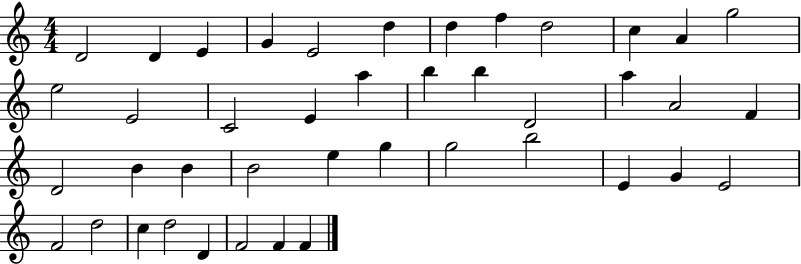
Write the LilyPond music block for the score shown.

{
  \clef treble
  \numericTimeSignature
  \time 4/4
  \key c \major
  d'2 d'4 e'4 | g'4 e'2 d''4 | d''4 f''4 d''2 | c''4 a'4 g''2 | \break e''2 e'2 | c'2 e'4 a''4 | b''4 b''4 d'2 | a''4 a'2 f'4 | \break d'2 b'4 b'4 | b'2 e''4 g''4 | g''2 b''2 | e'4 g'4 e'2 | \break f'2 d''2 | c''4 d''2 d'4 | f'2 f'4 f'4 | \bar "|."
}